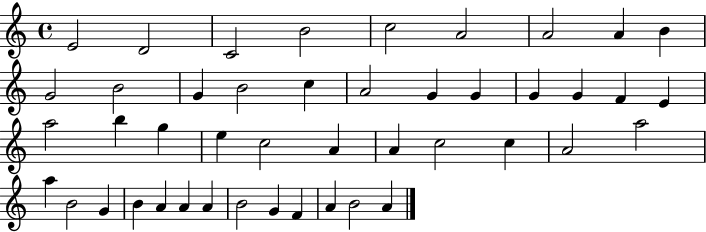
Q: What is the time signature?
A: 4/4